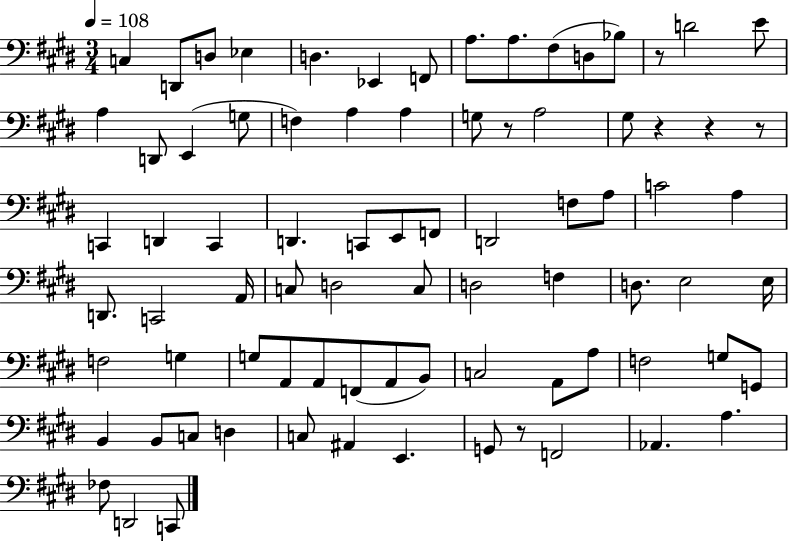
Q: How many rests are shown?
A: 6